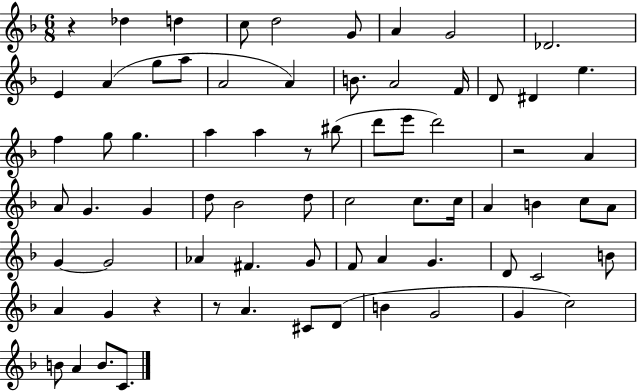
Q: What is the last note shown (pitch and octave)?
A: C4